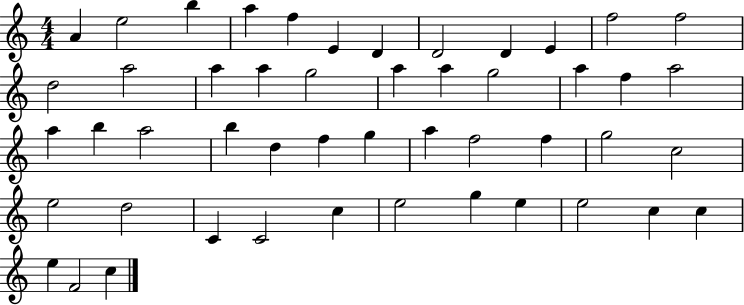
{
  \clef treble
  \numericTimeSignature
  \time 4/4
  \key c \major
  a'4 e''2 b''4 | a''4 f''4 e'4 d'4 | d'2 d'4 e'4 | f''2 f''2 | \break d''2 a''2 | a''4 a''4 g''2 | a''4 a''4 g''2 | a''4 f''4 a''2 | \break a''4 b''4 a''2 | b''4 d''4 f''4 g''4 | a''4 f''2 f''4 | g''2 c''2 | \break e''2 d''2 | c'4 c'2 c''4 | e''2 g''4 e''4 | e''2 c''4 c''4 | \break e''4 f'2 c''4 | \bar "|."
}